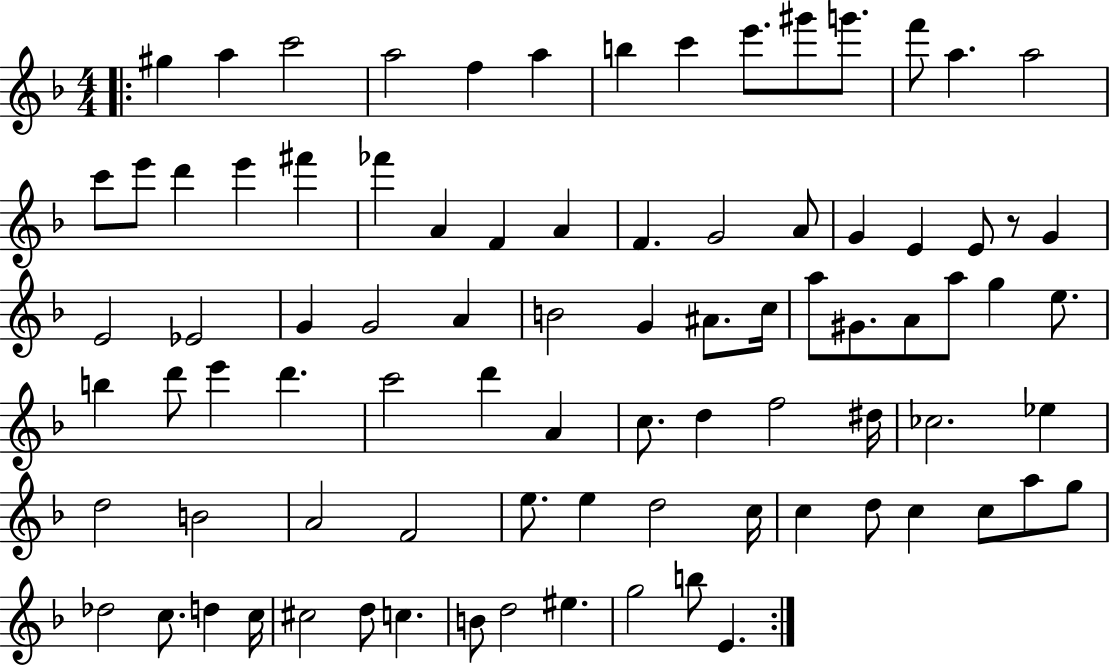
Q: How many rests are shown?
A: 1